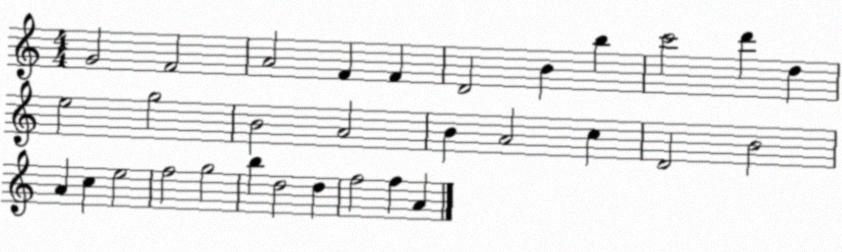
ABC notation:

X:1
T:
M:4/4
L:1/8
K:C
G4 F4 | A4 F2 F2 | D4 B2 b2 | c'4 d'2 d2 |
e4 g4 | B4 A4 | B2 A4 c2 | D4 B4 |
A2 c2 e4 | f4 g4 | b2 d4 d2 | f4 f2 A2 |]